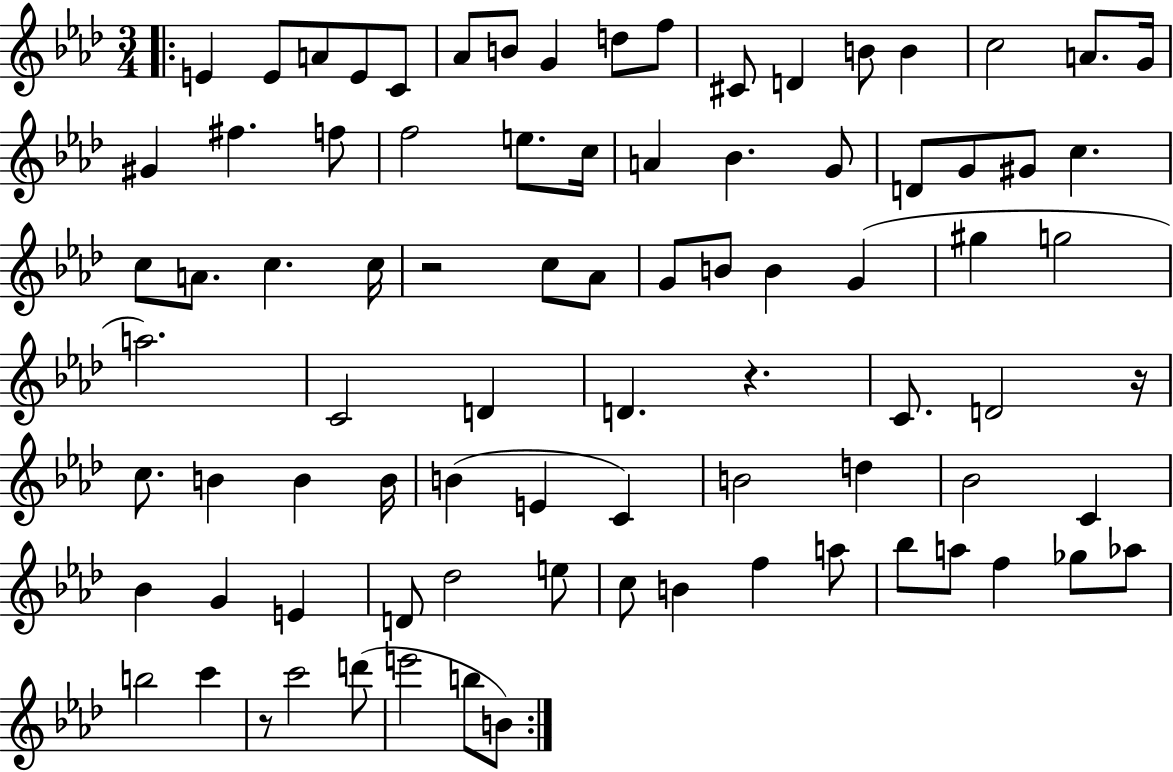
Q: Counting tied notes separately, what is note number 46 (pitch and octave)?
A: D4